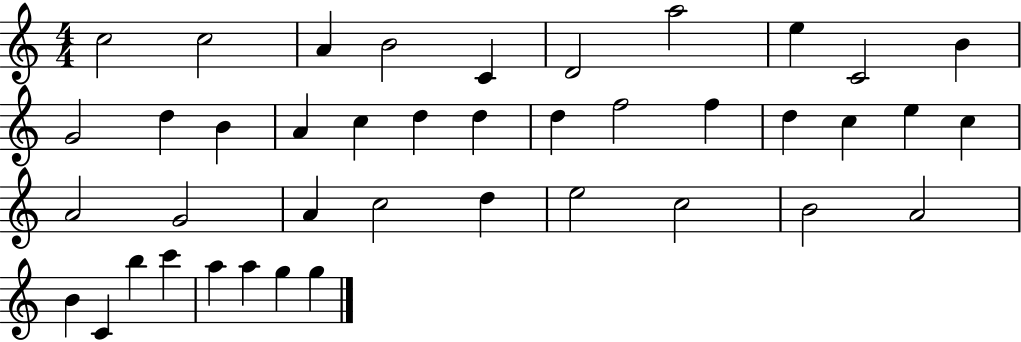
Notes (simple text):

C5/h C5/h A4/q B4/h C4/q D4/h A5/h E5/q C4/h B4/q G4/h D5/q B4/q A4/q C5/q D5/q D5/q D5/q F5/h F5/q D5/q C5/q E5/q C5/q A4/h G4/h A4/q C5/h D5/q E5/h C5/h B4/h A4/h B4/q C4/q B5/q C6/q A5/q A5/q G5/q G5/q